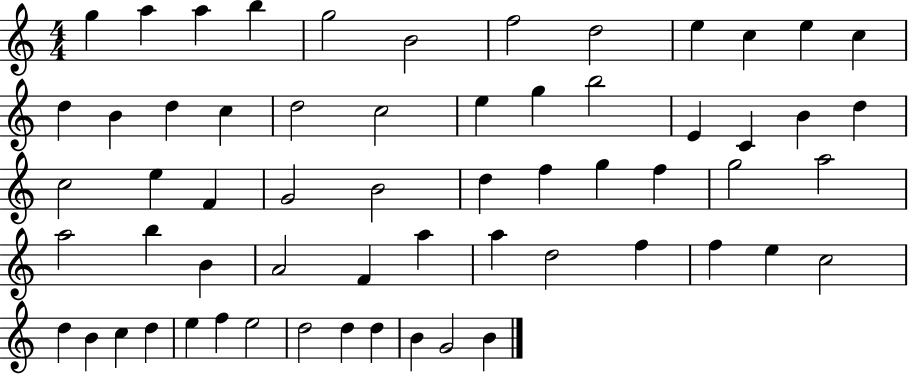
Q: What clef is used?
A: treble